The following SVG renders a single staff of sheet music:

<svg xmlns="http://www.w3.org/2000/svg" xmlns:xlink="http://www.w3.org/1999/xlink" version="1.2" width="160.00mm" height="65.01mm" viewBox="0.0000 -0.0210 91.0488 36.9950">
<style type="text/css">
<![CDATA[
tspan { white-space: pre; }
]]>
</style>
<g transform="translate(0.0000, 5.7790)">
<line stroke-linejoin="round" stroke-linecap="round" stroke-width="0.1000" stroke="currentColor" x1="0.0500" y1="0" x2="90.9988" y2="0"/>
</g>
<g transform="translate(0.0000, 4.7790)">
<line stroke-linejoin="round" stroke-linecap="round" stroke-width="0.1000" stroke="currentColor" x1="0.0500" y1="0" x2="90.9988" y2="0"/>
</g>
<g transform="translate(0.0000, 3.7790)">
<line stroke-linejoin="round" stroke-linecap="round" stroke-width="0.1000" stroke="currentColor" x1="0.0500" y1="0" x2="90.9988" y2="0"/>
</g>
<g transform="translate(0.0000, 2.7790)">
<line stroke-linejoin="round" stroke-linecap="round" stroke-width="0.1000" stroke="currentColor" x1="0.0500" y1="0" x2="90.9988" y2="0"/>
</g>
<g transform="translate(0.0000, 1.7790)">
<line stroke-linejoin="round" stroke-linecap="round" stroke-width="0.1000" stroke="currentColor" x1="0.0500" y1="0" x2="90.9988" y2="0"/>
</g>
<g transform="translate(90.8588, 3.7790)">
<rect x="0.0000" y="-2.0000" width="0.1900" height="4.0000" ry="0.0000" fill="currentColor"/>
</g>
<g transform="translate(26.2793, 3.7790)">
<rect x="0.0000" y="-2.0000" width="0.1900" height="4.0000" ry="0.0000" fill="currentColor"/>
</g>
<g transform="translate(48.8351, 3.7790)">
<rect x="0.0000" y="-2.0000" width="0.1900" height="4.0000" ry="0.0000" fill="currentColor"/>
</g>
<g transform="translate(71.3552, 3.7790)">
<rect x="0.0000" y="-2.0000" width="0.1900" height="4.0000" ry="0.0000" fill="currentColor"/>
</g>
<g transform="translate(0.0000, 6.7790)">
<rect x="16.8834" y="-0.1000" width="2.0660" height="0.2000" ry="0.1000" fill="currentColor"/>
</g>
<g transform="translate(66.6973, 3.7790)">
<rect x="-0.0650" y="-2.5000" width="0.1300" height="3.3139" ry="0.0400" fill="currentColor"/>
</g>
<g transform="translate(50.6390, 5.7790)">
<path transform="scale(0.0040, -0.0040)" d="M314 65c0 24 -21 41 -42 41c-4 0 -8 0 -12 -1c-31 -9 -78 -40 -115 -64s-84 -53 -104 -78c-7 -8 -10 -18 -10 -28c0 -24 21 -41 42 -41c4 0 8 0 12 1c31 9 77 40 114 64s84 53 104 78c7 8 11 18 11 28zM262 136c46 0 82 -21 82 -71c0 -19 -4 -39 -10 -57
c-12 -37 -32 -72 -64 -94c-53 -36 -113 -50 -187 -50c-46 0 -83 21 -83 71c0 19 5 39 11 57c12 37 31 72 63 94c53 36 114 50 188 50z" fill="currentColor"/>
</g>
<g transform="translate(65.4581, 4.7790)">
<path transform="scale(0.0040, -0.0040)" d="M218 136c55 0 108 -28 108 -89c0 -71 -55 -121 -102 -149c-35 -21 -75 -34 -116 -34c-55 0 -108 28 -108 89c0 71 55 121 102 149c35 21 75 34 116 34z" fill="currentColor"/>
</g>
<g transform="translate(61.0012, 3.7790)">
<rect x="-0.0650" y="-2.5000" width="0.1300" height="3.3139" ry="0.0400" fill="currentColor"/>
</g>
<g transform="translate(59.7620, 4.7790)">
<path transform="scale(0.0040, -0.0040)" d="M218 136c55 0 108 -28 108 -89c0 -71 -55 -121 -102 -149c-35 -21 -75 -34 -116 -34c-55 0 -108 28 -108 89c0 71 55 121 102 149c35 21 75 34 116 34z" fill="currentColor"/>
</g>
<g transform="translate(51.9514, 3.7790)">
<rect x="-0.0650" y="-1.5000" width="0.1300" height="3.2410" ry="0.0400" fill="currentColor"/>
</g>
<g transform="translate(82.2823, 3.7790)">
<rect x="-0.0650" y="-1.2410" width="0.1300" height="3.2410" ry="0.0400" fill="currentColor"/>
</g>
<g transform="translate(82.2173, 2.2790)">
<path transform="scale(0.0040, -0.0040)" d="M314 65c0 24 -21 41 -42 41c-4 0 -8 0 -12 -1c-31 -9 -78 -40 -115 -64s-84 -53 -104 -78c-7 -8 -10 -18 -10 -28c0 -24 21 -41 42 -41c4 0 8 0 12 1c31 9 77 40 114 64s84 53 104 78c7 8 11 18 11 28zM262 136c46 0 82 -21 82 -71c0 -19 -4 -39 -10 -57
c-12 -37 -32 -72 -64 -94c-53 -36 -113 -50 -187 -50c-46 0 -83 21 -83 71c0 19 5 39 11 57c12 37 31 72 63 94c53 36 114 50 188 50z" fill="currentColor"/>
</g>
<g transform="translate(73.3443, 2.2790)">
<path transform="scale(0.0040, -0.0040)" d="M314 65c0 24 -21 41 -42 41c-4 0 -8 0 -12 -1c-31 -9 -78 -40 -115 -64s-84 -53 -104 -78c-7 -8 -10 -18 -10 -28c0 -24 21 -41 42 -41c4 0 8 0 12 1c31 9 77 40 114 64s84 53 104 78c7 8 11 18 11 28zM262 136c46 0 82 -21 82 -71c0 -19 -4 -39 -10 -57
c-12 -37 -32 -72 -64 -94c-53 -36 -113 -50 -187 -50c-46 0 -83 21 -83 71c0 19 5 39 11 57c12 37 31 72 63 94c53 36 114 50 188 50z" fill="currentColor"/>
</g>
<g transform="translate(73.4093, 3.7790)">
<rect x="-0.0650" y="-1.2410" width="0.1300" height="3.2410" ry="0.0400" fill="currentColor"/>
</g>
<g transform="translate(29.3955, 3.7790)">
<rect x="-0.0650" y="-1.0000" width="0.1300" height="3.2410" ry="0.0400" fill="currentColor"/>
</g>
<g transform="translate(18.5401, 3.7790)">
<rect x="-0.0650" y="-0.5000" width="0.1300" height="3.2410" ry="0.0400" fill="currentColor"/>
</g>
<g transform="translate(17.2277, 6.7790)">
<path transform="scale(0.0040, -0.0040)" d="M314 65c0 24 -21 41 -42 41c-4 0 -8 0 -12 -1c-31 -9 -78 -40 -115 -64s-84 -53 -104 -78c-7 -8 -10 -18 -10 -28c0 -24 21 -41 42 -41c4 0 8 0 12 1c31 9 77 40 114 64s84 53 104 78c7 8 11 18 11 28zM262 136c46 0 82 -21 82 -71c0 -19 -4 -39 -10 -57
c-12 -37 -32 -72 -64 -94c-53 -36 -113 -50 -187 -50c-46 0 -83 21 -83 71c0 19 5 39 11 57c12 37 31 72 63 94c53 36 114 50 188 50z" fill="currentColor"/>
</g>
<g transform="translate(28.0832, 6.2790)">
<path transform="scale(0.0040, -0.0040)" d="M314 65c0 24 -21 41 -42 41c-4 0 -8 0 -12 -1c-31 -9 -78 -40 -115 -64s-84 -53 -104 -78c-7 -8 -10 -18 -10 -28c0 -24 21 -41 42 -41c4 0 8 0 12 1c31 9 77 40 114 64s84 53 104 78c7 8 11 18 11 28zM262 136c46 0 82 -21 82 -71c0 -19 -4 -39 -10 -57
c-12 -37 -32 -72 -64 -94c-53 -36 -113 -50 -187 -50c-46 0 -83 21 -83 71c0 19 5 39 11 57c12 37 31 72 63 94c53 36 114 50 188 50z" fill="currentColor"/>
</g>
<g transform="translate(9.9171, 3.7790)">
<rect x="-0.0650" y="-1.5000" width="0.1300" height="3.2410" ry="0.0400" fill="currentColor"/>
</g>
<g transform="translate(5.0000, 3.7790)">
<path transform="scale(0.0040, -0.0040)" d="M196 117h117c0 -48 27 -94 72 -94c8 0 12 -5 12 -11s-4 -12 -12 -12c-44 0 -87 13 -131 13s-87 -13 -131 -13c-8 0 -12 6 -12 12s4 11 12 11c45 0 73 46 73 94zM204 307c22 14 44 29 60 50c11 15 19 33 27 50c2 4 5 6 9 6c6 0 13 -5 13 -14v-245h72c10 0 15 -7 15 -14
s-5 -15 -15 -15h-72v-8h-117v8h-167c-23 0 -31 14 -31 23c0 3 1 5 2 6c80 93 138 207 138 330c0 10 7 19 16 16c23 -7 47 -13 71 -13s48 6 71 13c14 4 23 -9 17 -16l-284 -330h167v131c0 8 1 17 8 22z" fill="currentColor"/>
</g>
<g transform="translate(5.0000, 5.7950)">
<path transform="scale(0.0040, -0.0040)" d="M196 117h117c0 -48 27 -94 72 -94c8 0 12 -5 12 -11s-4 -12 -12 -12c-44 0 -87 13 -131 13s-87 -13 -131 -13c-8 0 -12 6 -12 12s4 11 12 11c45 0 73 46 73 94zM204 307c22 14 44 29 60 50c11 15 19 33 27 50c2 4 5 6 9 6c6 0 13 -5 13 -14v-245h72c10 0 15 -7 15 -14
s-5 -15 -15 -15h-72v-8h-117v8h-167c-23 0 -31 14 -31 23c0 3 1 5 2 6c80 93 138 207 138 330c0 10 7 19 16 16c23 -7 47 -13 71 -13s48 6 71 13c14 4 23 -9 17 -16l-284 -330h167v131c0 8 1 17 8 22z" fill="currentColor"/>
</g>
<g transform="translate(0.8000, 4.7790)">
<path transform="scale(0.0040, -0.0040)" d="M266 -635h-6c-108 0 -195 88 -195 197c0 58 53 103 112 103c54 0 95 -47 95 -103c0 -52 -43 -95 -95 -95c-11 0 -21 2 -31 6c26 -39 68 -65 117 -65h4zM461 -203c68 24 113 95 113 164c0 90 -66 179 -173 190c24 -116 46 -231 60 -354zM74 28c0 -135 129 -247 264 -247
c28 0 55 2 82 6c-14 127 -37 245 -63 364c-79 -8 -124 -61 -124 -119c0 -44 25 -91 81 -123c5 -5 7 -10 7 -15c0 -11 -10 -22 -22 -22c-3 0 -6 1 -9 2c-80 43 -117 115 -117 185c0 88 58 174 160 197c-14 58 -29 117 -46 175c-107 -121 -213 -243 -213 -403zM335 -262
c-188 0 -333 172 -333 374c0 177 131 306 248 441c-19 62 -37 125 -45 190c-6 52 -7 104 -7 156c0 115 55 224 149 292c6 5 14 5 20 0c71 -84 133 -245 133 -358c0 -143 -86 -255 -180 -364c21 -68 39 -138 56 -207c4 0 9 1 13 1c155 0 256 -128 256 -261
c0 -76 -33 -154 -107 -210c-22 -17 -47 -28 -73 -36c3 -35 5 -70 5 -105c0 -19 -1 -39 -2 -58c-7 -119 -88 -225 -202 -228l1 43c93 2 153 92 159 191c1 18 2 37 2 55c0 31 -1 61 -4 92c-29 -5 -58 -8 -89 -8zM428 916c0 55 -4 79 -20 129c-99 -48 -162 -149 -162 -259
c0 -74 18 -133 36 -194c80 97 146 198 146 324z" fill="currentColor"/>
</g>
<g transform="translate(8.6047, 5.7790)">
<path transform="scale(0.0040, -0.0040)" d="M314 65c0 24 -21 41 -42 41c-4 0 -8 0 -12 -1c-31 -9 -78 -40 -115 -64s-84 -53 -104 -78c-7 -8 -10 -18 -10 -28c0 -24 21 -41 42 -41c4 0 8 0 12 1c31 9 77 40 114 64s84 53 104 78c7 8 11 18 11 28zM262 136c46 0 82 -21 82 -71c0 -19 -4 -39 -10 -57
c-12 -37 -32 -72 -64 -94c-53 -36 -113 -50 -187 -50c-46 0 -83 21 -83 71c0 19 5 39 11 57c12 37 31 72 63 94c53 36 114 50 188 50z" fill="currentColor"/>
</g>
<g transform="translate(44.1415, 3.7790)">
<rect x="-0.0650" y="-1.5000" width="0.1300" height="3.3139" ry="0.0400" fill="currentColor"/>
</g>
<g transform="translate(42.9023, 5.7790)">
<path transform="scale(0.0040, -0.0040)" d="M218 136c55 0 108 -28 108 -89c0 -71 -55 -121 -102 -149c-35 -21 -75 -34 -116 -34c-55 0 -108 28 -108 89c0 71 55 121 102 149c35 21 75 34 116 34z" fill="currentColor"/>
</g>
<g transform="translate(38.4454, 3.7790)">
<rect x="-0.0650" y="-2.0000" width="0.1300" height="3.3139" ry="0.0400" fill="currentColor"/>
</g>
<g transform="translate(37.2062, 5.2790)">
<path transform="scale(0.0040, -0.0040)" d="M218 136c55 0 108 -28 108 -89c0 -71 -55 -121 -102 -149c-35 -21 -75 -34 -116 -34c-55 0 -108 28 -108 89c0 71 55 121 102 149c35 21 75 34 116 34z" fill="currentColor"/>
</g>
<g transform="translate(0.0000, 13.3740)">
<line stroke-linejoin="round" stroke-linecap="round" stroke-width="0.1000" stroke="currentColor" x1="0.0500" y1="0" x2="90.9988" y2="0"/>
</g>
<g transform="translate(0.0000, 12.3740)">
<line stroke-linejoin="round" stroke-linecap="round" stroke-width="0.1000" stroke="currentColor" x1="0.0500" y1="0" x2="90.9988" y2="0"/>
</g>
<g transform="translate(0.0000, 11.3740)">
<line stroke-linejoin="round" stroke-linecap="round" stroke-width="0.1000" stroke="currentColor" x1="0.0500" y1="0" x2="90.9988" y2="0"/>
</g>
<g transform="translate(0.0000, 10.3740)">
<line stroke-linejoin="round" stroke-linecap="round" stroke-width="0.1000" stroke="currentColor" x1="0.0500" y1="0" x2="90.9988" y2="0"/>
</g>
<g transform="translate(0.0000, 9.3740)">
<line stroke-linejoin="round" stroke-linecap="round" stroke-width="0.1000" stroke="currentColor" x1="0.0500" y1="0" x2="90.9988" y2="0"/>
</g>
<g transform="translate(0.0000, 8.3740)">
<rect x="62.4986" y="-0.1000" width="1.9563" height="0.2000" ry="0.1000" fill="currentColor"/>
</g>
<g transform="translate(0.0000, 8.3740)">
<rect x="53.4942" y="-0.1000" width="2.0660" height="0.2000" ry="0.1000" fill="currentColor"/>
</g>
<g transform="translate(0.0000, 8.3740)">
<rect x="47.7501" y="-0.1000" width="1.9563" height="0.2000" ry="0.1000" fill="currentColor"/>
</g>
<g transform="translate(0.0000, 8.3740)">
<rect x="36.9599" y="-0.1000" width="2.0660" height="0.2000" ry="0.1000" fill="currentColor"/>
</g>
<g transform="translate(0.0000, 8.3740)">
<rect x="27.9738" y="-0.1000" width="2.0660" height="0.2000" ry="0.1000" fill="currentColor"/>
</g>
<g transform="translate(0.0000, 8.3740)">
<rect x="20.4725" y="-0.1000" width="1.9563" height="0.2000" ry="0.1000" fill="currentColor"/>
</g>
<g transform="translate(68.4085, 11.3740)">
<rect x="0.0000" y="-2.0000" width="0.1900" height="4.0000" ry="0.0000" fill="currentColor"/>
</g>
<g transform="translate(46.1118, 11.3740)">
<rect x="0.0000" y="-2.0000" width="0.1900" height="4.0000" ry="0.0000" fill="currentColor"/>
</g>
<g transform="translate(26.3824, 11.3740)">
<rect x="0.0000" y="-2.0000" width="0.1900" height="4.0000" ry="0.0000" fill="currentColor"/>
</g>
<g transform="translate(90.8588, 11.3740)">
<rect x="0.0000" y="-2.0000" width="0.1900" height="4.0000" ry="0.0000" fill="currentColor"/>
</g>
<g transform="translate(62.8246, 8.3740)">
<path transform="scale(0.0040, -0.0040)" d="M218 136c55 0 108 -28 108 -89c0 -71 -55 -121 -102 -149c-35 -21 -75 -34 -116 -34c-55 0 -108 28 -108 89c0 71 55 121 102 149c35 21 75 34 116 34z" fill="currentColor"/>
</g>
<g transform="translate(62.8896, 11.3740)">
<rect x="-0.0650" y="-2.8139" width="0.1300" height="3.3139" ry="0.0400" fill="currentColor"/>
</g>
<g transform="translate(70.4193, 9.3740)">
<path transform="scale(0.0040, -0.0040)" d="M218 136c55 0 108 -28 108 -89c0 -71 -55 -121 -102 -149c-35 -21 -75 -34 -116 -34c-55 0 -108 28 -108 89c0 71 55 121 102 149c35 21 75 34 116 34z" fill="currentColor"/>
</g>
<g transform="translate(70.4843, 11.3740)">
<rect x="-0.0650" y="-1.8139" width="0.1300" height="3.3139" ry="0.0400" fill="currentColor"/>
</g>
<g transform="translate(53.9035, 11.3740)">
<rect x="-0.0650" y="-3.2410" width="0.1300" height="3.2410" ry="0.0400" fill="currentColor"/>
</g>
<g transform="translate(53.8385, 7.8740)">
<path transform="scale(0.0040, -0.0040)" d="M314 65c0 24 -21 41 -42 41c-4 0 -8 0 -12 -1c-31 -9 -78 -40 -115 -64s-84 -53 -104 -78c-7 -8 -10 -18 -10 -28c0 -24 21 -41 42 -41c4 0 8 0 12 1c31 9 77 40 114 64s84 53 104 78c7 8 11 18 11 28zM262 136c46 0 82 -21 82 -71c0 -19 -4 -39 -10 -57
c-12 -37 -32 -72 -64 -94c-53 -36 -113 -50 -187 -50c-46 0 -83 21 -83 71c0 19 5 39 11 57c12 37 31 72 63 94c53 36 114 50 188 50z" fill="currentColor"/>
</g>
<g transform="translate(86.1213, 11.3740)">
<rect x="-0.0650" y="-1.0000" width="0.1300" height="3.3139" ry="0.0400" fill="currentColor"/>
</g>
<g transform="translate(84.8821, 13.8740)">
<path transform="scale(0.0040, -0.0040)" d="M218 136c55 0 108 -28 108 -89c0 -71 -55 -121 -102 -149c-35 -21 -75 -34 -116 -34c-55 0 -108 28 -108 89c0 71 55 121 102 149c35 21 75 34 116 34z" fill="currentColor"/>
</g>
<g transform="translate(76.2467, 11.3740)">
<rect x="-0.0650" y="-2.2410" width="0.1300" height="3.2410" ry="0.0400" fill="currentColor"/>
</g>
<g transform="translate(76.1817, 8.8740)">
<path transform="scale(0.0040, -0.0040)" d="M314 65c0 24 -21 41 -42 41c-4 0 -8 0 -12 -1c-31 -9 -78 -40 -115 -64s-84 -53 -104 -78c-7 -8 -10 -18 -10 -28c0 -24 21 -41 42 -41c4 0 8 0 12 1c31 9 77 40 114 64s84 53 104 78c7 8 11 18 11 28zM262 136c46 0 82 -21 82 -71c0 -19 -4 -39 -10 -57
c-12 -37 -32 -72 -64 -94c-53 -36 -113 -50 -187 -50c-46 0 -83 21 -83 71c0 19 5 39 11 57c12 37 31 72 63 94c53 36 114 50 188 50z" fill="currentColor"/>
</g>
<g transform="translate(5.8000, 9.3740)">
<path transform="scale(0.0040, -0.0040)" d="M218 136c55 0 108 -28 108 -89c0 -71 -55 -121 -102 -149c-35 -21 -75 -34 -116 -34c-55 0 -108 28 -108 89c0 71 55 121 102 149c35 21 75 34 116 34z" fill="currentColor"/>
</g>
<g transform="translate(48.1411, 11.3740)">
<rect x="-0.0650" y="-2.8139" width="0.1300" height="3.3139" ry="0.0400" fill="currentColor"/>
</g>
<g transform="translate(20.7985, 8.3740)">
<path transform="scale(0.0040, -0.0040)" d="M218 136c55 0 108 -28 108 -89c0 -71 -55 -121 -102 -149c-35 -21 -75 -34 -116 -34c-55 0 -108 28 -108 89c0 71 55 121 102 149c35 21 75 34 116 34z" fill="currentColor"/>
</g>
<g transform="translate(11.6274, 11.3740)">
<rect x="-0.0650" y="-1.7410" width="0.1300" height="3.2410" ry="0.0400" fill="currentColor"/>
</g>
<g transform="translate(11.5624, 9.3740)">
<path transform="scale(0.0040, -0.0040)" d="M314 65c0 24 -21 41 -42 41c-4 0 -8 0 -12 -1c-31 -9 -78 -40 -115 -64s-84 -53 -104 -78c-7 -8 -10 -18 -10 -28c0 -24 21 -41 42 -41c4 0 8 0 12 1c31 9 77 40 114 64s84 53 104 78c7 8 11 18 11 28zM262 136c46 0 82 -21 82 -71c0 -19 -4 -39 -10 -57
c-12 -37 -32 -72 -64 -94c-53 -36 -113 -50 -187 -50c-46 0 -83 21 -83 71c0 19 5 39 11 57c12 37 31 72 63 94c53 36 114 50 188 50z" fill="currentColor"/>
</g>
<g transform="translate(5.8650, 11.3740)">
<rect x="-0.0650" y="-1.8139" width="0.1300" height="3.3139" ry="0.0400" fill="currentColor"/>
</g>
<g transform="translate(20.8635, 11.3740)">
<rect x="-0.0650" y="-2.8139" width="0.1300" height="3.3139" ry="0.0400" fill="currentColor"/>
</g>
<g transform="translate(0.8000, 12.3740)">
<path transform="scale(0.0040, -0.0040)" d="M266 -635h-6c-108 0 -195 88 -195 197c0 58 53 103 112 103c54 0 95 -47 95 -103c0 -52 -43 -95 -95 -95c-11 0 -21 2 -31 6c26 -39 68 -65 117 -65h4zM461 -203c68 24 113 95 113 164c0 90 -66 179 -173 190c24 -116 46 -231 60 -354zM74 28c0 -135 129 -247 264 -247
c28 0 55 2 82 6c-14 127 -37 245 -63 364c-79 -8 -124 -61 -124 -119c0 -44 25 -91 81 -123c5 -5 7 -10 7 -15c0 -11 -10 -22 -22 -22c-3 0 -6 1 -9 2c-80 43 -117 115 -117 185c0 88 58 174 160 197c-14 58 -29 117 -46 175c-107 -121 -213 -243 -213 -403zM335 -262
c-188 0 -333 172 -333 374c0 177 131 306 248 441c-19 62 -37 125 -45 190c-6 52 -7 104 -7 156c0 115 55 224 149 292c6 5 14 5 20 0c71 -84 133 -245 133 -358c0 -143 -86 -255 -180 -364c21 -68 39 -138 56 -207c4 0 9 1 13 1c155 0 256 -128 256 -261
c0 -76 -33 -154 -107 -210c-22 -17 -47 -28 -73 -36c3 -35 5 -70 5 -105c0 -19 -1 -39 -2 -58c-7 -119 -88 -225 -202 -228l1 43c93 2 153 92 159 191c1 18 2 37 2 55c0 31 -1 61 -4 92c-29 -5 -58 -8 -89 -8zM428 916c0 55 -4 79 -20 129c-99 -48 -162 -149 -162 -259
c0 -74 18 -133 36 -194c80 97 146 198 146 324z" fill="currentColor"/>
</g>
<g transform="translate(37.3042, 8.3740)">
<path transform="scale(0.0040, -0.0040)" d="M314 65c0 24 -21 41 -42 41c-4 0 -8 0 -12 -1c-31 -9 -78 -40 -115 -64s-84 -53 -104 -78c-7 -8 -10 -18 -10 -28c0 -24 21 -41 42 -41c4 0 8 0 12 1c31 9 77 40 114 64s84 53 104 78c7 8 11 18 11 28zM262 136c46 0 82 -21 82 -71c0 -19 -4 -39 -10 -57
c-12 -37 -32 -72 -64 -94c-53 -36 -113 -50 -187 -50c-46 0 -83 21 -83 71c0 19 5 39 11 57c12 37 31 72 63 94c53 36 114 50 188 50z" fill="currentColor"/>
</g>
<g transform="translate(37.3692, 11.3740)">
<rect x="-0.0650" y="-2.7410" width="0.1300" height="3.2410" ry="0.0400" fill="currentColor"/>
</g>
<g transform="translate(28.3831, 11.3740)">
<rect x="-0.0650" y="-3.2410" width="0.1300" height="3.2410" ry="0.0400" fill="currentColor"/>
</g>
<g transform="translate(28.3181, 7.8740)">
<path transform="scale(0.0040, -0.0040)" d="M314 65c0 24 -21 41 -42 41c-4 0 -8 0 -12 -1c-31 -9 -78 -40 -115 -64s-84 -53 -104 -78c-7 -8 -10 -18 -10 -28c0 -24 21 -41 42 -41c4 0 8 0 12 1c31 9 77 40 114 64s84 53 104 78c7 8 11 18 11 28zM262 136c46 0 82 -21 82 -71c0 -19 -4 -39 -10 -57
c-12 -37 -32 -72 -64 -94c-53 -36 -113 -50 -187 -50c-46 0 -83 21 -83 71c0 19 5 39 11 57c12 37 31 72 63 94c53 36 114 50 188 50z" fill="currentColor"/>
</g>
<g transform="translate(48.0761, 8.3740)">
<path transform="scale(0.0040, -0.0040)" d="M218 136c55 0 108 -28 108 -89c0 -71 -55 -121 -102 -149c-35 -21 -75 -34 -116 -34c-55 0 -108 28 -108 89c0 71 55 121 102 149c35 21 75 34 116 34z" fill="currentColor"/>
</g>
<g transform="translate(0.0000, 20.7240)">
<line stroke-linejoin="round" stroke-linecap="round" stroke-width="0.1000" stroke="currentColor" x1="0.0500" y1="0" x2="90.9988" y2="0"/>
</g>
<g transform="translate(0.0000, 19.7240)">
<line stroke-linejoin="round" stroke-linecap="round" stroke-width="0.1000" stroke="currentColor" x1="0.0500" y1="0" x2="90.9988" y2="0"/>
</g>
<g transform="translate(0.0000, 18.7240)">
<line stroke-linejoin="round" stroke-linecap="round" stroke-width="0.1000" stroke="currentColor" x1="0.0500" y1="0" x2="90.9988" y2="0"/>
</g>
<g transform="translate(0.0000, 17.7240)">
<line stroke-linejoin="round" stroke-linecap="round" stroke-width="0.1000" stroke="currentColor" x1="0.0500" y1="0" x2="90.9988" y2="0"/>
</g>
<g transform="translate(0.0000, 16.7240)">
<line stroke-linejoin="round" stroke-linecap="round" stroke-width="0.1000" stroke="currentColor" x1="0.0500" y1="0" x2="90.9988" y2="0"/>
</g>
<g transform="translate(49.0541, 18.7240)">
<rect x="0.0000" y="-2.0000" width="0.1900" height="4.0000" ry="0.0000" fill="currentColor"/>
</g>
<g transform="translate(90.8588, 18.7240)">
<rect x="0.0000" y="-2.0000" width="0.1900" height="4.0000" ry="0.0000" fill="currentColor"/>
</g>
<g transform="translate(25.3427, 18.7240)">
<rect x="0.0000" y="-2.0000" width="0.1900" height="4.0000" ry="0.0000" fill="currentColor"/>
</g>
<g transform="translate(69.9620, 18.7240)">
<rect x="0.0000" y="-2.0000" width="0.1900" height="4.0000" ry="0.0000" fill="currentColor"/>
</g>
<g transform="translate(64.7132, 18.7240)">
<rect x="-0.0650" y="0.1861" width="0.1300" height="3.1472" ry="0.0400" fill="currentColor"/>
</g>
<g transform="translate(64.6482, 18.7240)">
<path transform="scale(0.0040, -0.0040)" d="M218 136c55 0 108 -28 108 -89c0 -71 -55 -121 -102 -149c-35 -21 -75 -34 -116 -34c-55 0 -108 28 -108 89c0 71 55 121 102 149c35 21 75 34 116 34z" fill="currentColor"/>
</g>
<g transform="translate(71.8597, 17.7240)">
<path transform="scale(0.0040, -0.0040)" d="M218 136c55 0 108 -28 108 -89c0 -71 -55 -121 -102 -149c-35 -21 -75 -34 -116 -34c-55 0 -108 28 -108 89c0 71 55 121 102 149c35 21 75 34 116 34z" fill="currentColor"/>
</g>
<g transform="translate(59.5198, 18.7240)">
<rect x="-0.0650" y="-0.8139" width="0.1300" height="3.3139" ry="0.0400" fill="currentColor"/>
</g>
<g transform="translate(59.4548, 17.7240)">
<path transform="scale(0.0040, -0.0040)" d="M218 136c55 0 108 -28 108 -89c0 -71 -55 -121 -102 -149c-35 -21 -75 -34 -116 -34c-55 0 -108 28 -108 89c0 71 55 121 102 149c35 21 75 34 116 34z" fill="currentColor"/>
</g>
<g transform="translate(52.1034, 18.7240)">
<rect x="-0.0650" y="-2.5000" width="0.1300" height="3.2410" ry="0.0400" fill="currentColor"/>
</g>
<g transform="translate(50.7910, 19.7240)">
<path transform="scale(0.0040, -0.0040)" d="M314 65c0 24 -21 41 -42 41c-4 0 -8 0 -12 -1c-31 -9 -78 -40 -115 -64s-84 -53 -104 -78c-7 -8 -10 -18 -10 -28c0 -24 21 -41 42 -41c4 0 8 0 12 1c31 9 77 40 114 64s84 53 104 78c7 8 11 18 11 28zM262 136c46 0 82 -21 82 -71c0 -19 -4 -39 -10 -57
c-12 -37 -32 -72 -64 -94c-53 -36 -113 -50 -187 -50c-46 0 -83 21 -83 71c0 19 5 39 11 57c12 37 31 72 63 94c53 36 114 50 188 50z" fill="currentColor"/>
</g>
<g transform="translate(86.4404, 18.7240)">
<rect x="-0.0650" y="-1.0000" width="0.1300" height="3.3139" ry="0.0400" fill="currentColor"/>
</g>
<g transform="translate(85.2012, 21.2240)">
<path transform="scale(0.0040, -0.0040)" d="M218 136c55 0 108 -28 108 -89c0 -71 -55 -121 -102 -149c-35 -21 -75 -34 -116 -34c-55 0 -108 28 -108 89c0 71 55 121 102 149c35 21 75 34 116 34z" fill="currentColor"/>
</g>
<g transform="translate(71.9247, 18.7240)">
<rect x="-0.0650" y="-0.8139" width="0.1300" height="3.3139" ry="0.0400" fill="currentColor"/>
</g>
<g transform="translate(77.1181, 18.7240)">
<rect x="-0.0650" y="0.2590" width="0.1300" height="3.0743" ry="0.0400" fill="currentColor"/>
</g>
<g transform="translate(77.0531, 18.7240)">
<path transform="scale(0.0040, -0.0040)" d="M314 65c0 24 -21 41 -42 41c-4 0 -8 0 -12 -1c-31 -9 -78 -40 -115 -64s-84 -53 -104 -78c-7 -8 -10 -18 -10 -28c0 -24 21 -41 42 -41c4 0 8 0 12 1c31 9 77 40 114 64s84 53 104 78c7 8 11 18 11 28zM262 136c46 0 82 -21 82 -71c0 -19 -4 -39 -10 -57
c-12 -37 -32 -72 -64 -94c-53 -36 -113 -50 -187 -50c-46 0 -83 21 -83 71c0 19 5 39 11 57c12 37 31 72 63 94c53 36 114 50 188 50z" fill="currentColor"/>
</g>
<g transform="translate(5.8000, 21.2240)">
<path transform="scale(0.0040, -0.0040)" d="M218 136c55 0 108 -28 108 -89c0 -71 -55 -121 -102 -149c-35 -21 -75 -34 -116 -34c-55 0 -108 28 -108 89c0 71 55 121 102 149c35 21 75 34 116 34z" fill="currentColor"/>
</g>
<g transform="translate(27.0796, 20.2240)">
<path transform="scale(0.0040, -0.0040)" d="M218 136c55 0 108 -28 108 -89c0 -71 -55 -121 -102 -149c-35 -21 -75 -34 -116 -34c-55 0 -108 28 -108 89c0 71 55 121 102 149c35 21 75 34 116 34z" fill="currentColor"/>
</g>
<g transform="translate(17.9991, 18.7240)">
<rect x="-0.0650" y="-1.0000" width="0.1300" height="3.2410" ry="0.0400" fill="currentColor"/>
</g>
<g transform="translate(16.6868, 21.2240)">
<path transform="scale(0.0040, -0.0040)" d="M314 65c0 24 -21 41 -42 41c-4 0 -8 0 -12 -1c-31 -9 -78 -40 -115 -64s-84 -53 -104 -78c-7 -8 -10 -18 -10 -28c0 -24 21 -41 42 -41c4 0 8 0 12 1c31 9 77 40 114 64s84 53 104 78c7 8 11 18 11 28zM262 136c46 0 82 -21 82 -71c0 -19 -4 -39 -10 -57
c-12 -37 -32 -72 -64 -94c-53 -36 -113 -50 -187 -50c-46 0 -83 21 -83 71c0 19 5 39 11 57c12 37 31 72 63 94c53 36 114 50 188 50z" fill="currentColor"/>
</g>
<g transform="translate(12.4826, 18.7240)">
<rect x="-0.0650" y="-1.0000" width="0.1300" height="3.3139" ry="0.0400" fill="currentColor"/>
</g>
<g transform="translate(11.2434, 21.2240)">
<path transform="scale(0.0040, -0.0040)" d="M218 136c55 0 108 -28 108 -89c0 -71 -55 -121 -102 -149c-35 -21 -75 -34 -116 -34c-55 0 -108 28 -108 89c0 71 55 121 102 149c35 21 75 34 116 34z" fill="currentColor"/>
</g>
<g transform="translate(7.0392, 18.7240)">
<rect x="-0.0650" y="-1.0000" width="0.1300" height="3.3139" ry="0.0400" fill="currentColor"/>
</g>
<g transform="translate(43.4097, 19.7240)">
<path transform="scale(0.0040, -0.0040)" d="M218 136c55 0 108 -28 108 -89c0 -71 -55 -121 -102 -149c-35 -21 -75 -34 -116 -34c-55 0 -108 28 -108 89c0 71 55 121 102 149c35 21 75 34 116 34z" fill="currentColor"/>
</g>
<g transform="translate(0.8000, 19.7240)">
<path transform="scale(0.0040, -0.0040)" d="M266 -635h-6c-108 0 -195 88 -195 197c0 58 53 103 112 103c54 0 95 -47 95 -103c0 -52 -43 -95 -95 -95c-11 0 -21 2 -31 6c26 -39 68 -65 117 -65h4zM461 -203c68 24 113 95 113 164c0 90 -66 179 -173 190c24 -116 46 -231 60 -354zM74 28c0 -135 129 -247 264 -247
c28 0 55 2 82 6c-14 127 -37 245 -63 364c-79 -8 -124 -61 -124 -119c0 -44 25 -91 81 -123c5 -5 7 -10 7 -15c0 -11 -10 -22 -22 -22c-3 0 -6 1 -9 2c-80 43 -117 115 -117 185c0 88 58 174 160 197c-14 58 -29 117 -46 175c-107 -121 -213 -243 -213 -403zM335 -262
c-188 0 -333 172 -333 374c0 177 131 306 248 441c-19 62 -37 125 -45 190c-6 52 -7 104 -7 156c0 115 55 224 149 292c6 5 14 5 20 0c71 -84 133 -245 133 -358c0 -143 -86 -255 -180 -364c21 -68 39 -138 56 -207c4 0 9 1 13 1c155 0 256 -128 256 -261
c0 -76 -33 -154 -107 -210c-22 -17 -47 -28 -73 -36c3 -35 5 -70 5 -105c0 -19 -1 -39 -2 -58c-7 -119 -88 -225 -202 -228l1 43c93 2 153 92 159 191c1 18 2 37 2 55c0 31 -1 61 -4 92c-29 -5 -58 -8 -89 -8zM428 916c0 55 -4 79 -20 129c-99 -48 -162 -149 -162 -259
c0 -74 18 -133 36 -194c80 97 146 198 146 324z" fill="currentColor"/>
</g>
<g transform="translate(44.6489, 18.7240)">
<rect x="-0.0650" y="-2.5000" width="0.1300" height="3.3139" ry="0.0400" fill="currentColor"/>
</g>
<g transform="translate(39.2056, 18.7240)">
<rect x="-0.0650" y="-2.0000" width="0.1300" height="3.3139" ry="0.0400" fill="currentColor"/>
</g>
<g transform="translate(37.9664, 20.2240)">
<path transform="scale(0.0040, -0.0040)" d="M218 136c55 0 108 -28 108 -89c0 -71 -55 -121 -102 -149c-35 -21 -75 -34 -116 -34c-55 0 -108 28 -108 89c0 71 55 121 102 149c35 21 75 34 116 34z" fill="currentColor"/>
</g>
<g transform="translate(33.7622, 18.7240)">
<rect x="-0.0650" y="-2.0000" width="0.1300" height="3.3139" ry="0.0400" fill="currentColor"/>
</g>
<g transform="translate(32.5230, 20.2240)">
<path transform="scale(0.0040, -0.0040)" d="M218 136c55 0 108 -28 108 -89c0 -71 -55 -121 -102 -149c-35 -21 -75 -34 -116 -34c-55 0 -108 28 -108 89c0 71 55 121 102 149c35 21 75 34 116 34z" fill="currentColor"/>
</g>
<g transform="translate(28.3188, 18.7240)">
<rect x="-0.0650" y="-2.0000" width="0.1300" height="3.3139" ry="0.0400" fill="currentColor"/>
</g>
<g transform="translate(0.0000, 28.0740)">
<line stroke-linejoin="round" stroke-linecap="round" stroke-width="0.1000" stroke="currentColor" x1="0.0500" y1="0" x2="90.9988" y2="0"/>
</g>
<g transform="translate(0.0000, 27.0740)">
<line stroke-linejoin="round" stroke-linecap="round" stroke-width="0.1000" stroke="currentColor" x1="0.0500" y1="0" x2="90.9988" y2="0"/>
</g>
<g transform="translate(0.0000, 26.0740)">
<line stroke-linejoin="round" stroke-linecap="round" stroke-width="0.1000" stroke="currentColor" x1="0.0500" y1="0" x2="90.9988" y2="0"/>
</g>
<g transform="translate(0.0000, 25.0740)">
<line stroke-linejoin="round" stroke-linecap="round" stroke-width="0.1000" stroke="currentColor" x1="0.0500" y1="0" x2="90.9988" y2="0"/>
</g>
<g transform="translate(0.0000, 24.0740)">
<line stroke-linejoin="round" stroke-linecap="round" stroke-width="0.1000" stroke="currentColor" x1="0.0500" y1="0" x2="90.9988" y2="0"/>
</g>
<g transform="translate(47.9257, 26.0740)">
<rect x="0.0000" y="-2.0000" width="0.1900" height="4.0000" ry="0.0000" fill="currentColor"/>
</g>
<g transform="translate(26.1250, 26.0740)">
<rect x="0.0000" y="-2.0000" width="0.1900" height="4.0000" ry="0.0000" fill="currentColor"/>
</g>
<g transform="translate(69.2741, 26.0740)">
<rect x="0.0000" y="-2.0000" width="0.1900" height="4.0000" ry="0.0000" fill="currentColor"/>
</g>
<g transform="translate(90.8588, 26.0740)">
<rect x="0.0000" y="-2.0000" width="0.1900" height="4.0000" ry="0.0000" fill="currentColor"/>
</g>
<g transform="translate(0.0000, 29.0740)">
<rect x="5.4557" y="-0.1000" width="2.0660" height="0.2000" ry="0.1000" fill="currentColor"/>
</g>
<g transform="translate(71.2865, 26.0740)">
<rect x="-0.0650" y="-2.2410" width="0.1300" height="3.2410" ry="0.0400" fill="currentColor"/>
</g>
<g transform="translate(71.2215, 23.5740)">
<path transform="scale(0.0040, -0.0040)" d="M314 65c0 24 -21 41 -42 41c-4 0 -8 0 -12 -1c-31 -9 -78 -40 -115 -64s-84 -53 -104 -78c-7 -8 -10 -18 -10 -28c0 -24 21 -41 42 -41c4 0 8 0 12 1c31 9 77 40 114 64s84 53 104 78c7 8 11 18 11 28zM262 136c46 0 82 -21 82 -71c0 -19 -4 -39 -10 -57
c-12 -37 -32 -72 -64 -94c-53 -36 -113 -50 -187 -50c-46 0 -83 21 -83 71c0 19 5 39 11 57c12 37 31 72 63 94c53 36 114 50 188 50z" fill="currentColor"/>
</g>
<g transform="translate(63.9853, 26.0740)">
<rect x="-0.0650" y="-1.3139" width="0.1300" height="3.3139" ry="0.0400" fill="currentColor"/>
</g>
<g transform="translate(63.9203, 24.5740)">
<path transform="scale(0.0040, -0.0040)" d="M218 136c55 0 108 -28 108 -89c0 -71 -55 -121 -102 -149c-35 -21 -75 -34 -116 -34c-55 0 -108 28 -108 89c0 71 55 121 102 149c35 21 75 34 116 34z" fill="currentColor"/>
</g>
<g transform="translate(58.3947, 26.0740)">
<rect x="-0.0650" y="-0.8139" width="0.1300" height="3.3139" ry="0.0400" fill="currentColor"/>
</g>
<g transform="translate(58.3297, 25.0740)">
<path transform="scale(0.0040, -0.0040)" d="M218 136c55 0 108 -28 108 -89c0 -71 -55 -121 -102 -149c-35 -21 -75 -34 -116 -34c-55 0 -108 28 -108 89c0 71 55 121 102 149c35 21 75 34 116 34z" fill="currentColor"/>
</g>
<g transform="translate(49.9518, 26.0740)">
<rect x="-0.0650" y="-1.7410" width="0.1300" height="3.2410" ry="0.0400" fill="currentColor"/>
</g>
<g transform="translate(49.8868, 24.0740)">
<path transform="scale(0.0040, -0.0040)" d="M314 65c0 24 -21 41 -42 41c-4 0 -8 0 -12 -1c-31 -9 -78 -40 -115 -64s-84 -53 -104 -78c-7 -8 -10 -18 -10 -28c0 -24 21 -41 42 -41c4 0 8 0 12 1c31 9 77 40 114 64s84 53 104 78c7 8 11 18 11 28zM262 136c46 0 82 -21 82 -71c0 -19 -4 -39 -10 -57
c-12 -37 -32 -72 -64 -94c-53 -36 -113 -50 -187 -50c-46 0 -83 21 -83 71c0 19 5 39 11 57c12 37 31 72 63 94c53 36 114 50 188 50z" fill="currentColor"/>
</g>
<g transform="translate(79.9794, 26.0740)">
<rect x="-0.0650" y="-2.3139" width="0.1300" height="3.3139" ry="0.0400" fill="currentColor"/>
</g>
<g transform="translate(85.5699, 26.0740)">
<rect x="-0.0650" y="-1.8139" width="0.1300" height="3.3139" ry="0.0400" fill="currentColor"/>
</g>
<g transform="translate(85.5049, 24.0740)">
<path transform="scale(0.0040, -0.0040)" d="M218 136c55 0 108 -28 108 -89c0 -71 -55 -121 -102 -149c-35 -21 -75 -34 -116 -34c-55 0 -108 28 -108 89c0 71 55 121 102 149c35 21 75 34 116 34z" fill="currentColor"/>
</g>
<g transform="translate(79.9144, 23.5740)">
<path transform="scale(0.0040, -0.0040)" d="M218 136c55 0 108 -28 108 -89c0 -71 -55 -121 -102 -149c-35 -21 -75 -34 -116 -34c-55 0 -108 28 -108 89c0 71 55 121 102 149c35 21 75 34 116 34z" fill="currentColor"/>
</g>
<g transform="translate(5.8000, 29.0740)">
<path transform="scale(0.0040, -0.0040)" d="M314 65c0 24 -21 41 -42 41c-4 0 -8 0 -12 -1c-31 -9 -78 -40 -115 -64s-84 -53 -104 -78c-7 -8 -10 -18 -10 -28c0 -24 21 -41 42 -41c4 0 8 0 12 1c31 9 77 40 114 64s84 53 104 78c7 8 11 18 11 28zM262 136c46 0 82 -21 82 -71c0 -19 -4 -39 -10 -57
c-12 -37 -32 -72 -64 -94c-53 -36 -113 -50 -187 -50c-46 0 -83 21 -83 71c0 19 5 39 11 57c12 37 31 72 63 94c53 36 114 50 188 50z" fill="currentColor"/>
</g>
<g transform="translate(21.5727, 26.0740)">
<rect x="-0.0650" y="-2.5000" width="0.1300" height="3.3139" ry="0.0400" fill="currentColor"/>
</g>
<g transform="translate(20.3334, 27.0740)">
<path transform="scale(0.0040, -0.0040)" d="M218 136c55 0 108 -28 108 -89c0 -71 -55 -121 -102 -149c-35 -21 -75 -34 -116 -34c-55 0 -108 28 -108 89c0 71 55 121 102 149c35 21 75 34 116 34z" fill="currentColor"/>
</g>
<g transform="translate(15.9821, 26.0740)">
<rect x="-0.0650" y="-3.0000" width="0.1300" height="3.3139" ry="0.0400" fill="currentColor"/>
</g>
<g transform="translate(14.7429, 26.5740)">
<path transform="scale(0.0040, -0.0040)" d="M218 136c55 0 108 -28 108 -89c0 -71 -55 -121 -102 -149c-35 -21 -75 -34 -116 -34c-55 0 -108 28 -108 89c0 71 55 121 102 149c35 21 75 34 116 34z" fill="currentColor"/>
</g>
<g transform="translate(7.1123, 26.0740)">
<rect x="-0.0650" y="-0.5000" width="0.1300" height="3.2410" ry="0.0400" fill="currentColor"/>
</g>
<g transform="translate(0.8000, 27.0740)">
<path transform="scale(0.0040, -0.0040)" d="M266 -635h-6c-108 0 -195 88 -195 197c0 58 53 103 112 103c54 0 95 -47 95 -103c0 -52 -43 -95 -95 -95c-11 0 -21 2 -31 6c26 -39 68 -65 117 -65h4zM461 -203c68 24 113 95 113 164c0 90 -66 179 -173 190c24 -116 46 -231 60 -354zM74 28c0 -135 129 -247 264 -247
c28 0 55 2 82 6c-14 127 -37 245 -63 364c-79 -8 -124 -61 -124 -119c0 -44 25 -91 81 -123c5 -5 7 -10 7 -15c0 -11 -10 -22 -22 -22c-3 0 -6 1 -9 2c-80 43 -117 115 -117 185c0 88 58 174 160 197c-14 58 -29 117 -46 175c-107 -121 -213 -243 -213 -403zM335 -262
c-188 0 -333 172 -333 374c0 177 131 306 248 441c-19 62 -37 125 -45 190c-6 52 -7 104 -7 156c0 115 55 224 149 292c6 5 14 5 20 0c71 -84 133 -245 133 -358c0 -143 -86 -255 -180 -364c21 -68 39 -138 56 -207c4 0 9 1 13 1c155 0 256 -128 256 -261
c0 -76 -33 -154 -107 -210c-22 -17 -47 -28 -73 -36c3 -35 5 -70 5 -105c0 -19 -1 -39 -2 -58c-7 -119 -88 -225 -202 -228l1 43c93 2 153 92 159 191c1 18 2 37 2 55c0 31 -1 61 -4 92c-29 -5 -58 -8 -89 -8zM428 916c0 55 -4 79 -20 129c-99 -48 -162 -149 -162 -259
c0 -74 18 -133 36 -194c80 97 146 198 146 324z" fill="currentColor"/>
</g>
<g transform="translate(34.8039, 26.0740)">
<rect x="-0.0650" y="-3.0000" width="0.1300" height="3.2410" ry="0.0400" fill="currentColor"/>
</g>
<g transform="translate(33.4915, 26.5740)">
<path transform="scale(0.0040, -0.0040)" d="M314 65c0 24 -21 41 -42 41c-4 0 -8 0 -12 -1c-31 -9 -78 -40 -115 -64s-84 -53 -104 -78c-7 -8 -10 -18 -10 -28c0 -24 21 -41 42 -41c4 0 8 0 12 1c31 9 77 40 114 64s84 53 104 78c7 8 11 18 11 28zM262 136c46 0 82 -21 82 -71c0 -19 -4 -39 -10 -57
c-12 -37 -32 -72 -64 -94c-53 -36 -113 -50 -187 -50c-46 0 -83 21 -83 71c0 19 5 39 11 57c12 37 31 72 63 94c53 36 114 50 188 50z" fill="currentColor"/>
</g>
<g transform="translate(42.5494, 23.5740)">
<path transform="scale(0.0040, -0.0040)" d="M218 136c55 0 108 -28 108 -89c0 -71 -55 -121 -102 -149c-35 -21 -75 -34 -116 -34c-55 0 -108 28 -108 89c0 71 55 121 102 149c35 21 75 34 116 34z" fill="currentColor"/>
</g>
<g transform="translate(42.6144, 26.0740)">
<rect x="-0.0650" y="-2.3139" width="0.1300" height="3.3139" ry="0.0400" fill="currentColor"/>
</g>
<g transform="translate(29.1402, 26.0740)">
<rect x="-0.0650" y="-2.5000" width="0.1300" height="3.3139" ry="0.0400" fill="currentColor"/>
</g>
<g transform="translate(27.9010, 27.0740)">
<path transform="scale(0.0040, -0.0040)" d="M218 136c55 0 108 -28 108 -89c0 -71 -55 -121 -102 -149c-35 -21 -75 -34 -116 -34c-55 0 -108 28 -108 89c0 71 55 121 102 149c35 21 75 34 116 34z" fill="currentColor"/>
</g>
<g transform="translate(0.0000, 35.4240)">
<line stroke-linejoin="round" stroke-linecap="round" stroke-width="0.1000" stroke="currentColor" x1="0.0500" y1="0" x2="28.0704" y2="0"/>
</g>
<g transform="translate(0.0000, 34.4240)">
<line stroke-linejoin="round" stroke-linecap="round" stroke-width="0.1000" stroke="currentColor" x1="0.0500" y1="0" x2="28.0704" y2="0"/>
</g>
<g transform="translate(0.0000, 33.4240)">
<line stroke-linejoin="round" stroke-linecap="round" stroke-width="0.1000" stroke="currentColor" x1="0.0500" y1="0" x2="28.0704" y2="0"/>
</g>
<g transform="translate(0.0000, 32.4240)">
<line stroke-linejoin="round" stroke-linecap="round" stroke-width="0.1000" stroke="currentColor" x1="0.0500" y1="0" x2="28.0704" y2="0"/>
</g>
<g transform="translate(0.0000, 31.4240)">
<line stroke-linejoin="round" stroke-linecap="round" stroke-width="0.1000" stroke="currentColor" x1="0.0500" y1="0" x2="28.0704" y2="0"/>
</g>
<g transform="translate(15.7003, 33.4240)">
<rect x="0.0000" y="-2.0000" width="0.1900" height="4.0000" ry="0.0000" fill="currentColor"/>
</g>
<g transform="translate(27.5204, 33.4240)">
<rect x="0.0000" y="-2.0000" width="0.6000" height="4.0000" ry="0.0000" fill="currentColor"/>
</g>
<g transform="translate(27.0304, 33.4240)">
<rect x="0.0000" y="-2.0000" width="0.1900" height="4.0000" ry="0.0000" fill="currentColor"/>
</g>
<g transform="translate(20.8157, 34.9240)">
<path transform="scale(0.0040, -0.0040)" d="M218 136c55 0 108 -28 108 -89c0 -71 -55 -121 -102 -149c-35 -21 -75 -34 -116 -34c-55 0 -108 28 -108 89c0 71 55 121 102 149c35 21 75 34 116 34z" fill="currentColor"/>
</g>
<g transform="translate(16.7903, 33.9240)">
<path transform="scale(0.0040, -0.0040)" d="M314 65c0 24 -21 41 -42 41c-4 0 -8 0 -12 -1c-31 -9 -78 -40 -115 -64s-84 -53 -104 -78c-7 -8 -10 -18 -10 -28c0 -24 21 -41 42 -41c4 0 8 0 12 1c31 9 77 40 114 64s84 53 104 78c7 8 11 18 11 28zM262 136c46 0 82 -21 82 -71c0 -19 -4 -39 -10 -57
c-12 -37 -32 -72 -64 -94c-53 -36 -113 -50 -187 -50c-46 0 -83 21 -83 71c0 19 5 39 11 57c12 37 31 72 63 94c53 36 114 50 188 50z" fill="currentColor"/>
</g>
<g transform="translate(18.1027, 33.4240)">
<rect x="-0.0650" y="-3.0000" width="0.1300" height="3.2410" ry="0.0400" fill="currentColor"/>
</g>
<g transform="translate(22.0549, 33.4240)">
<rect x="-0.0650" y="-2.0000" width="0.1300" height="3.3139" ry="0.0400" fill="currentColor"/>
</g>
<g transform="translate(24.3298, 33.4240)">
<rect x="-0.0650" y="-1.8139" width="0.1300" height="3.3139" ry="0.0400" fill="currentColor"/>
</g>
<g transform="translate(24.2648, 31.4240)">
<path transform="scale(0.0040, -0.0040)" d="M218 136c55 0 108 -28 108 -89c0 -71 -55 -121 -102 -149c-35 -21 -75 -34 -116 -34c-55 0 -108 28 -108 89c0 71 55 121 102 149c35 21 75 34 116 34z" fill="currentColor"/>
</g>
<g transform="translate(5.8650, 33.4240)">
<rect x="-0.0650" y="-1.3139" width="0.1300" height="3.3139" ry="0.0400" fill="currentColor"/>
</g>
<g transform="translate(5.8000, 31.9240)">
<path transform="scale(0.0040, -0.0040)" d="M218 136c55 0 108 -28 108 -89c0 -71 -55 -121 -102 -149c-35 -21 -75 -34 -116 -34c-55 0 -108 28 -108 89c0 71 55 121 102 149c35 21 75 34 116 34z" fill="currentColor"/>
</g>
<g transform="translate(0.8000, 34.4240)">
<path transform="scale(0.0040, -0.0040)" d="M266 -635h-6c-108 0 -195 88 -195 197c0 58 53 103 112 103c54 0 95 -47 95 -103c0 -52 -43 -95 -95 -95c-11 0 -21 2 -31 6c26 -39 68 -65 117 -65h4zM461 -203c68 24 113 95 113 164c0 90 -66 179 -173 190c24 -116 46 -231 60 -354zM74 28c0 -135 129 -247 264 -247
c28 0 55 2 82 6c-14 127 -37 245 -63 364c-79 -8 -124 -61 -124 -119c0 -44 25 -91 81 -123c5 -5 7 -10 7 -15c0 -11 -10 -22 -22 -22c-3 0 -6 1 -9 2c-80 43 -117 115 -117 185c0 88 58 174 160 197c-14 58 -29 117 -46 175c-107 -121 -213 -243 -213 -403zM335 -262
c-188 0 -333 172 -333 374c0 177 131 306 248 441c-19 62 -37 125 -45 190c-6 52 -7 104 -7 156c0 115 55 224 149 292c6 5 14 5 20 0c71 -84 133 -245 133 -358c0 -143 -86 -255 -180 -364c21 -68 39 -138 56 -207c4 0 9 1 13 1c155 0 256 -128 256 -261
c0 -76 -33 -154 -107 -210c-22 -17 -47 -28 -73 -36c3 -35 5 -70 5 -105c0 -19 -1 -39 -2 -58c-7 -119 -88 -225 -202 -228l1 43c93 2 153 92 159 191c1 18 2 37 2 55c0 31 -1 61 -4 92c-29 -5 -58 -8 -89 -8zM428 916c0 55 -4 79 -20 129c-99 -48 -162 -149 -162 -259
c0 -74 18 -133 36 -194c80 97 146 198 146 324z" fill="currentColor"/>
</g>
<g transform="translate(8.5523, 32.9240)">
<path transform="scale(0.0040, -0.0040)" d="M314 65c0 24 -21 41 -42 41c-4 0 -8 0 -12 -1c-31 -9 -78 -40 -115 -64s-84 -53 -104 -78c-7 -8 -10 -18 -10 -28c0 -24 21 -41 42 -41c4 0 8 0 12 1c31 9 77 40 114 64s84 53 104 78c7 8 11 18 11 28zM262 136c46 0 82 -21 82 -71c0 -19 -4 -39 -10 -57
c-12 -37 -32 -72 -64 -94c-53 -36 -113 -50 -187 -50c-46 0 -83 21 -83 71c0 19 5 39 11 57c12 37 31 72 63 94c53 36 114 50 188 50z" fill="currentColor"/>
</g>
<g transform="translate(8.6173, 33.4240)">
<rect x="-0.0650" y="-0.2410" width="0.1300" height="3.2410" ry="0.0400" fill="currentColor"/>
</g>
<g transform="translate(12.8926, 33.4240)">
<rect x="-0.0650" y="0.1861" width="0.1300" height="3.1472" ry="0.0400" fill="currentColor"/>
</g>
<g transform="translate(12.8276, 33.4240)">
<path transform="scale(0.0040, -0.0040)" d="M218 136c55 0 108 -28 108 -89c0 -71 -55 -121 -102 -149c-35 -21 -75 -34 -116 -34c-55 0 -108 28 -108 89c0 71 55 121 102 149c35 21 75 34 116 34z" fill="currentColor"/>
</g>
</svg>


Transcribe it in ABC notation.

X:1
T:
M:4/4
L:1/8
K:C
E4 C4 | D4 F2 E2 | E4 G2 G2 | e4 e4 |
f2 f4 a2 | b4 a4 | a2 b4 a2 | f2 g4 D2 |
D2 D2 D4 | F2 F2 F2 G2 | G4 d2 B2 | d2 B4 D2 |
C4 A2 G2 | G2 A4 g2 | f4 d2 e2 | g4 g2 f2 |
e2 c4 B2 | A4 F2 f2 |]